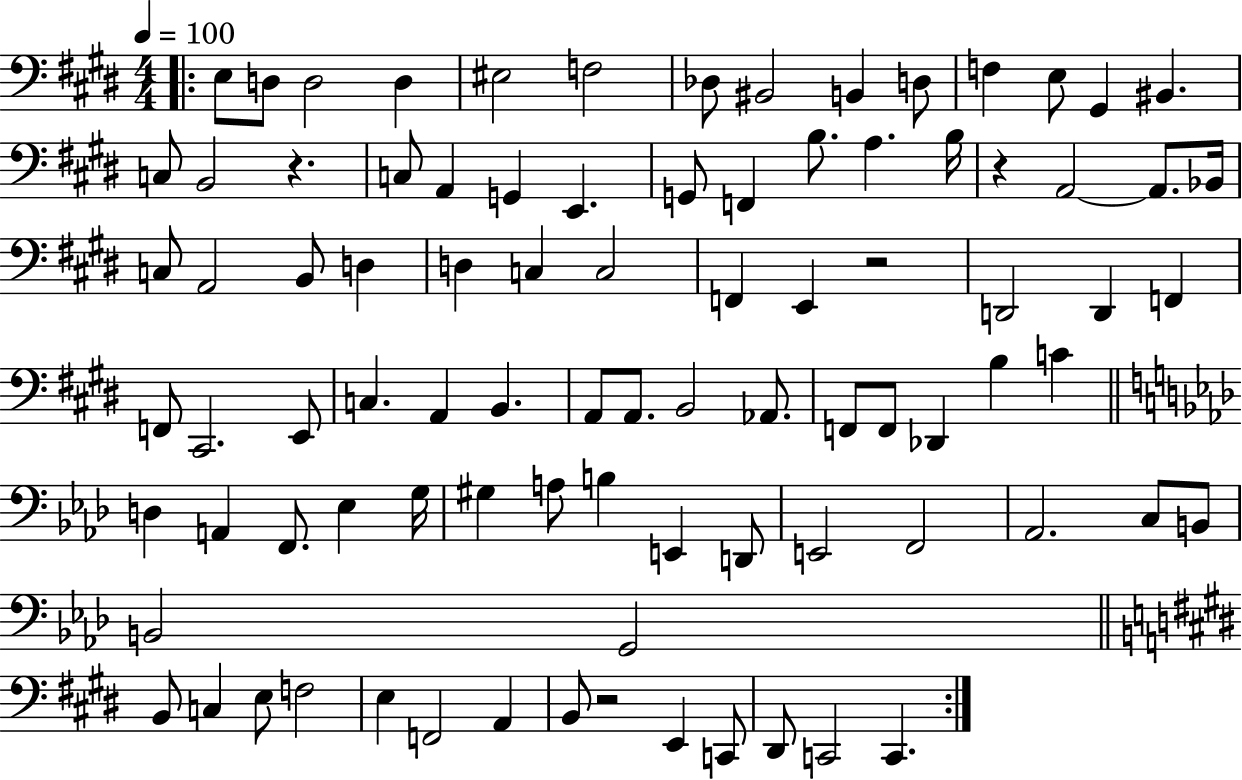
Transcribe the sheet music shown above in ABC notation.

X:1
T:
M:4/4
L:1/8
Q:1/4=100
K:E clef=bass
|: E, =D, =D,4 =D,2 | ^E,4 =F,4 | _D, ^B,,4 =B,,2 =D, | =F,2 E, G,,2 ^B,,3 |
=C, B,,4 z3 | =C, A,,2 =G,,2 E,,3 | =G,, =F,,2 B,3/2 A,3 B,/2 | z2 A,,4- A,,3/2 _B,,/2 |
=C, A,,4 B,, =D,2 | =D,2 =C,2 =C,4 | =F,,2 E,,2 z4 | =D,,4 =D,,2 =F,,2 |
=F,, C,,6 E,, | =C,3 A,,2 B,,3 | A,, A,,3/2 B,,4 _A,,3/2 | =F,, =F,, _D,,2 B,2 =C2 ||
K:Ab clef=bass
=D,2 =A,,2 F,,3/2 E,2 G,/2 | ^G,2 =A, =B,2 =E,,2 =D,, | =E,,4 F,,4 | A,,6 C, =B,, |
=B,,4 G,,4 ||
K:E clef=bass
B,, =C,2 E, =F,4 | E,2 =F,,4 A,,2 | B,, z4 E,,2 =C,, | D,, =C,,4 =C,,3 :|